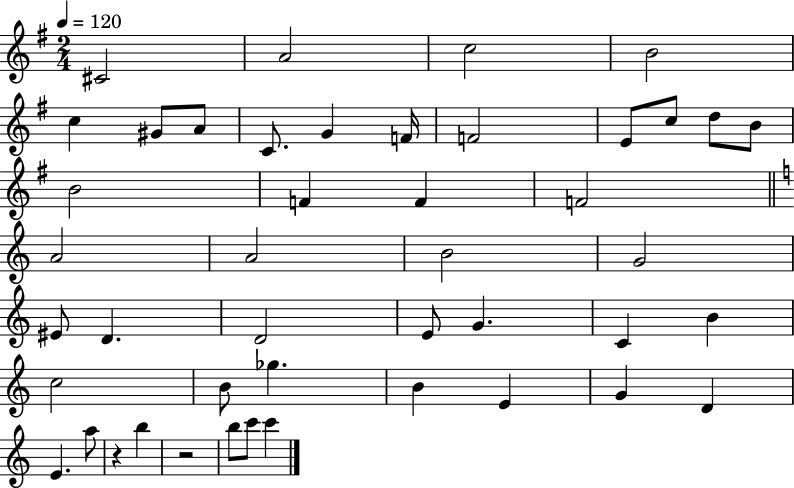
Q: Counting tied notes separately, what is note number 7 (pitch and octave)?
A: A4